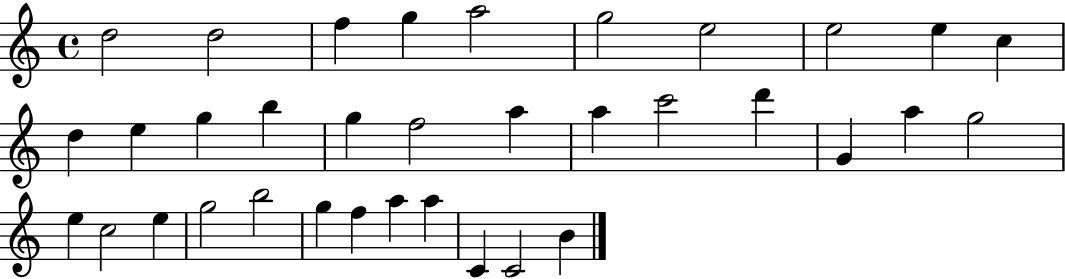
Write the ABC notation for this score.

X:1
T:
M:C
L:1/8
K:C
d4 d4 | f2 g2 a4 | g4 e4 | e4 e2 c2 |
d2 e2 g2 b2 | g2 f4 a2 | a2 c'4 d'2 | G2 a2 g4 |
e2 c4 e2 | g4 b4 | g2 f2 a2 a2 | C2 C4 B2 |]